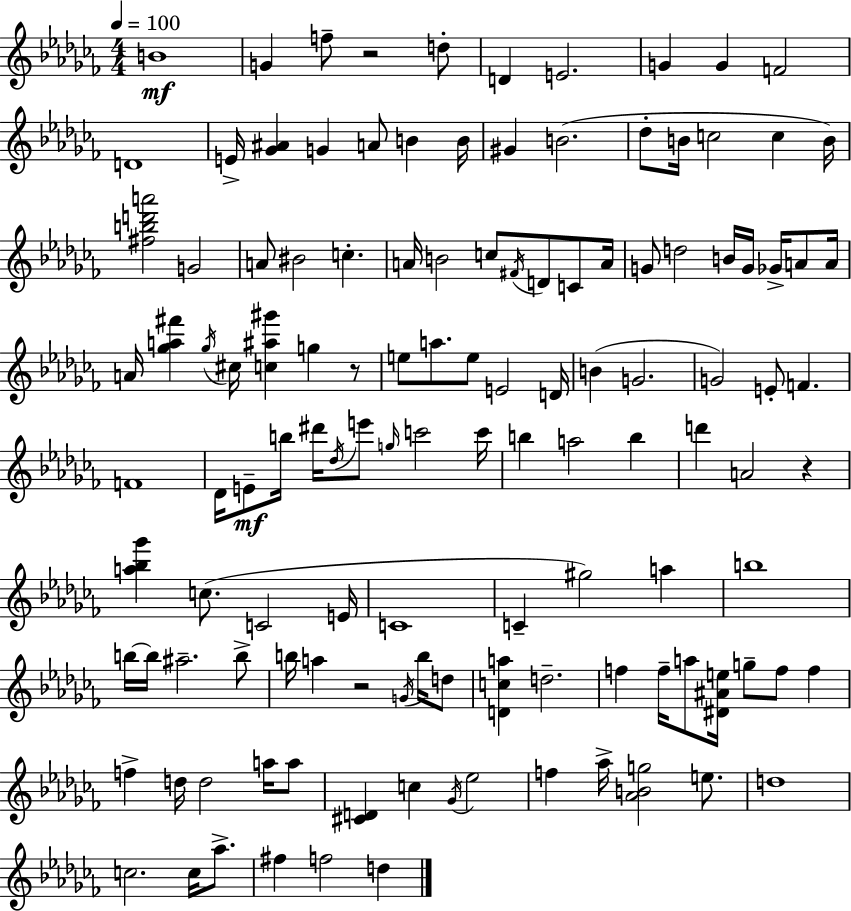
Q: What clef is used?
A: treble